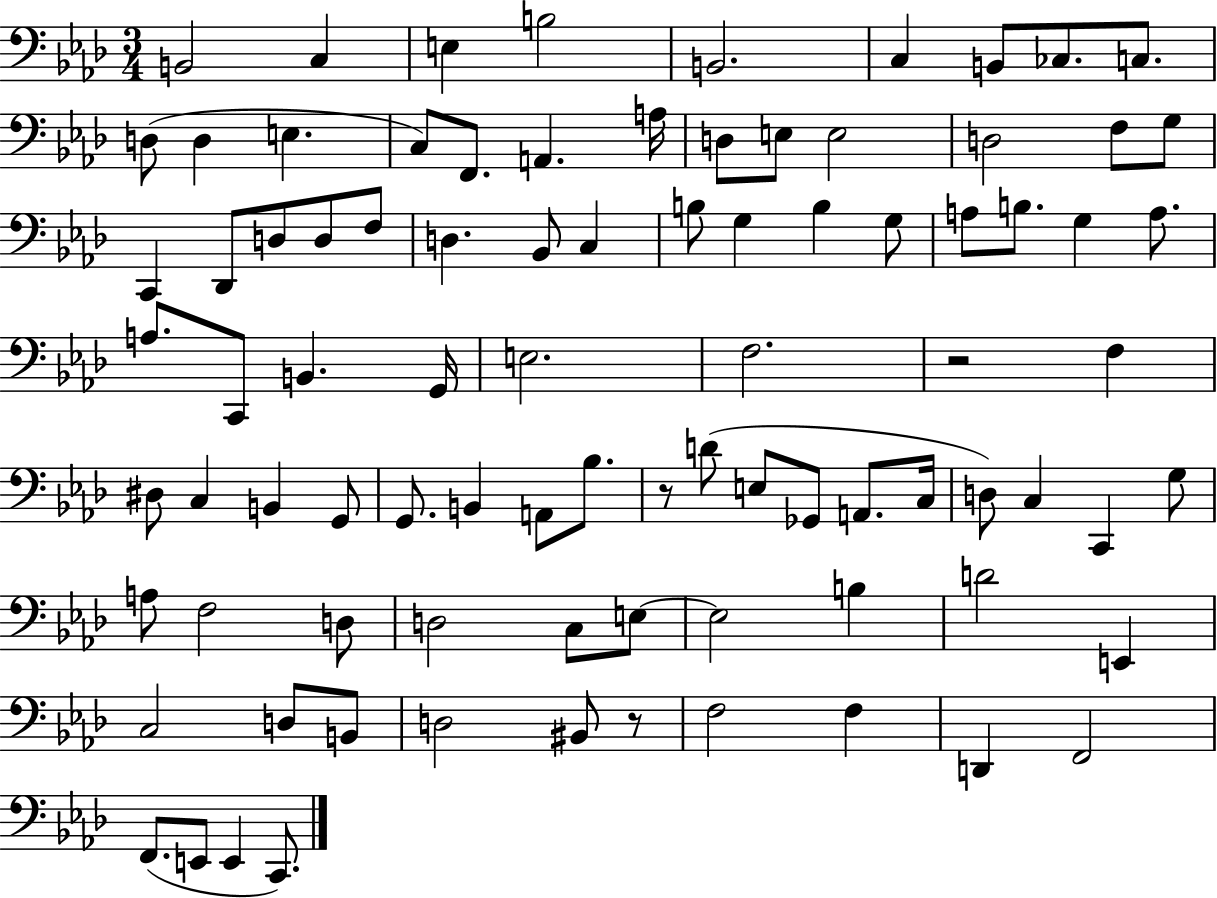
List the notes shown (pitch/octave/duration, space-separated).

B2/h C3/q E3/q B3/h B2/h. C3/q B2/e Cb3/e. C3/e. D3/e D3/q E3/q. C3/e F2/e. A2/q. A3/s D3/e E3/e E3/h D3/h F3/e G3/e C2/q Db2/e D3/e D3/e F3/e D3/q. Bb2/e C3/q B3/e G3/q B3/q G3/e A3/e B3/e. G3/q A3/e. A3/e. C2/e B2/q. G2/s E3/h. F3/h. R/h F3/q D#3/e C3/q B2/q G2/e G2/e. B2/q A2/e Bb3/e. R/e D4/e E3/e Gb2/e A2/e. C3/s D3/e C3/q C2/q G3/e A3/e F3/h D3/e D3/h C3/e E3/e E3/h B3/q D4/h E2/q C3/h D3/e B2/e D3/h B#2/e R/e F3/h F3/q D2/q F2/h F2/e. E2/e E2/q C2/e.